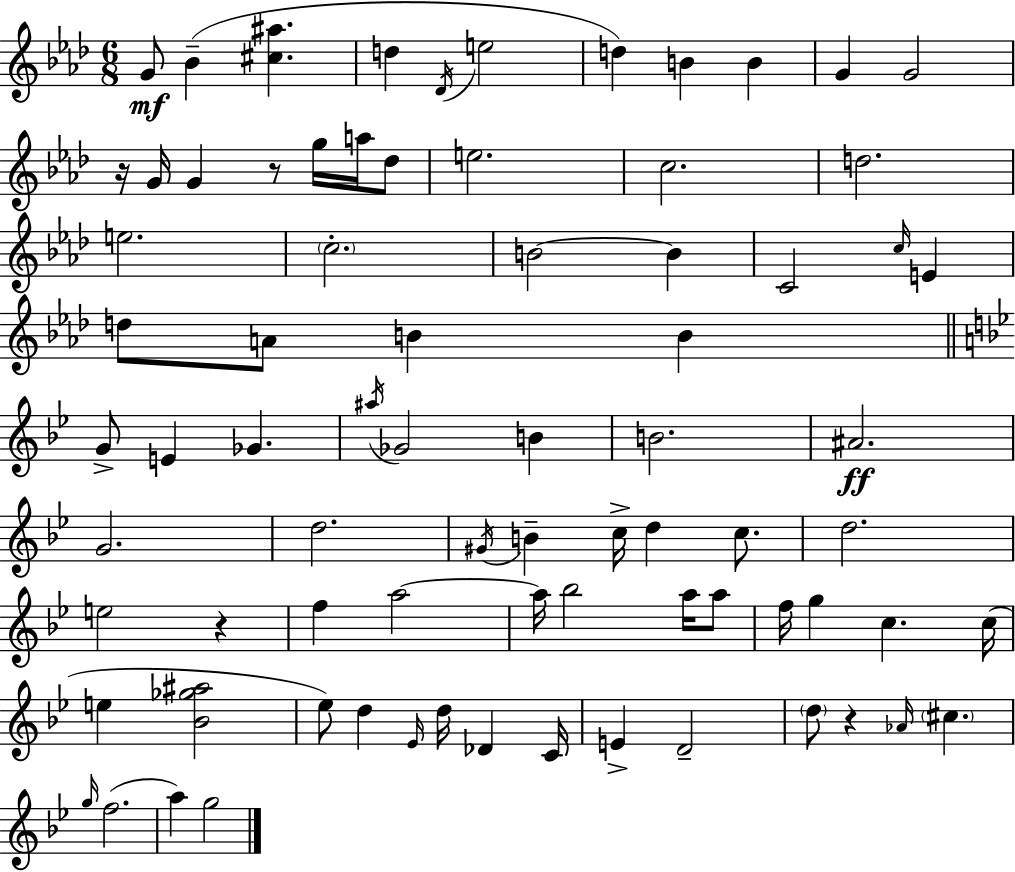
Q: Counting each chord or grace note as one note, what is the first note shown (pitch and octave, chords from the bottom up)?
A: G4